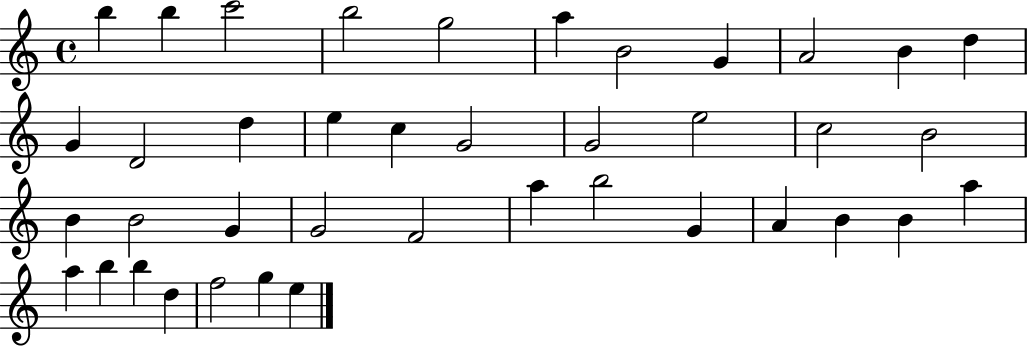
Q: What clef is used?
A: treble